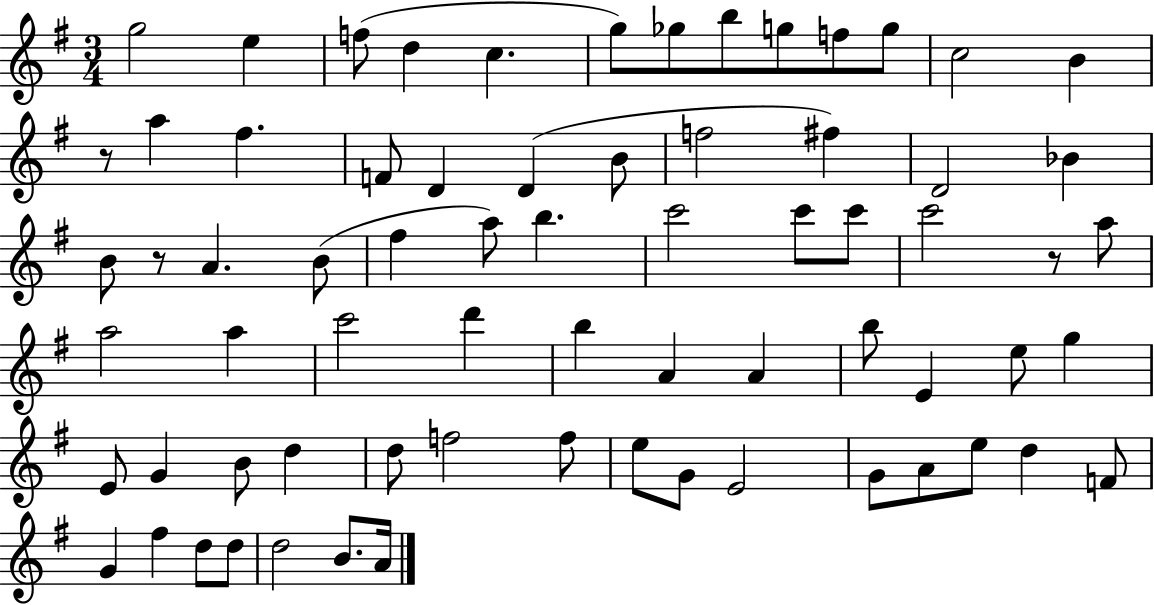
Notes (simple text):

G5/h E5/q F5/e D5/q C5/q. G5/e Gb5/e B5/e G5/e F5/e G5/e C5/h B4/q R/e A5/q F#5/q. F4/e D4/q D4/q B4/e F5/h F#5/q D4/h Bb4/q B4/e R/e A4/q. B4/e F#5/q A5/e B5/q. C6/h C6/e C6/e C6/h R/e A5/e A5/h A5/q C6/h D6/q B5/q A4/q A4/q B5/e E4/q E5/e G5/q E4/e G4/q B4/e D5/q D5/e F5/h F5/e E5/e G4/e E4/h G4/e A4/e E5/e D5/q F4/e G4/q F#5/q D5/e D5/e D5/h B4/e. A4/s